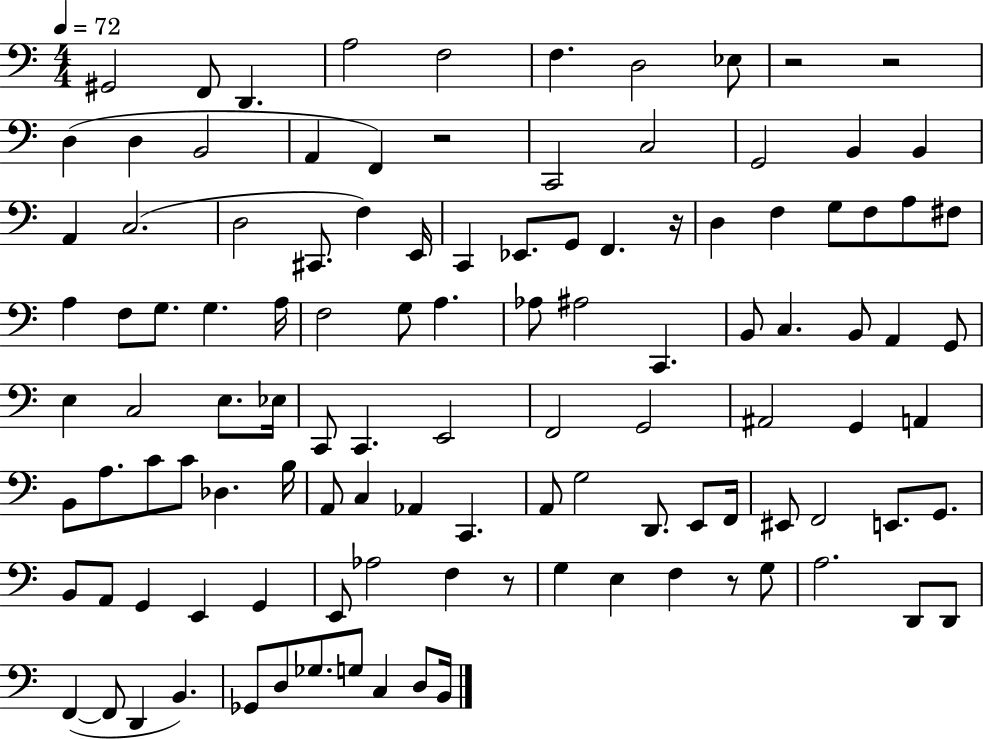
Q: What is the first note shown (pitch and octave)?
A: G#2